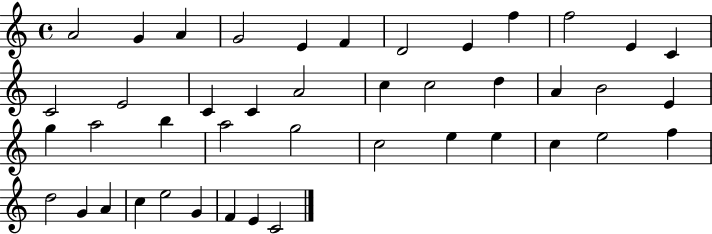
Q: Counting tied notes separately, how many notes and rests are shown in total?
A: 43